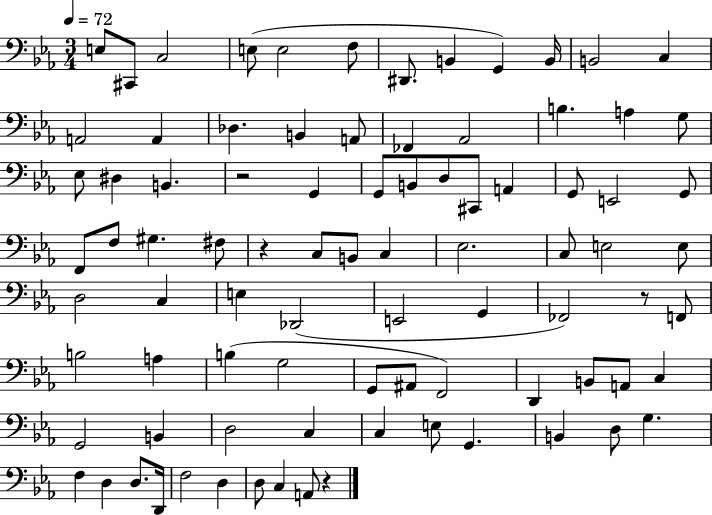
{
  \clef bass
  \numericTimeSignature
  \time 3/4
  \key ees \major
  \tempo 4 = 72
  e8 cis,8 c2 | e8( e2 f8 | dis,8. b,4 g,4) b,16 | b,2 c4 | \break a,2 a,4 | des4. b,4 a,8 | fes,4 aes,2 | b4. a4 g8 | \break ees8 dis4 b,4. | r2 g,4 | g,8 b,8 d8 cis,8 a,4 | g,8 e,2 g,8 | \break f,8 f8 gis4. fis8 | r4 c8 b,8 c4 | ees2. | c8 e2 e8 | \break d2 c4 | e4 des,2( | e,2 g,4 | fes,2) r8 f,8 | \break b2 a4 | b4( g2 | g,8 ais,8 f,2) | d,4 b,8 a,8 c4 | \break g,2 b,4 | d2 c4 | c4 e8 g,4. | b,4 d8 g4. | \break f4 d4 d8. d,16 | f2 d4 | d8 c4 a,8 r4 | \bar "|."
}